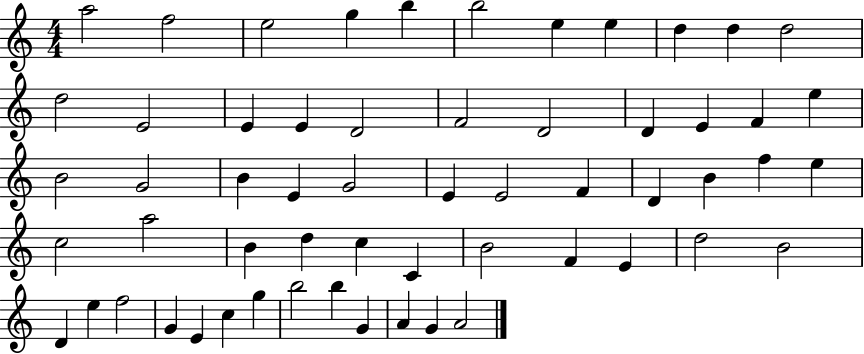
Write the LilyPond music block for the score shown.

{
  \clef treble
  \numericTimeSignature
  \time 4/4
  \key c \major
  a''2 f''2 | e''2 g''4 b''4 | b''2 e''4 e''4 | d''4 d''4 d''2 | \break d''2 e'2 | e'4 e'4 d'2 | f'2 d'2 | d'4 e'4 f'4 e''4 | \break b'2 g'2 | b'4 e'4 g'2 | e'4 e'2 f'4 | d'4 b'4 f''4 e''4 | \break c''2 a''2 | b'4 d''4 c''4 c'4 | b'2 f'4 e'4 | d''2 b'2 | \break d'4 e''4 f''2 | g'4 e'4 c''4 g''4 | b''2 b''4 g'4 | a'4 g'4 a'2 | \break \bar "|."
}